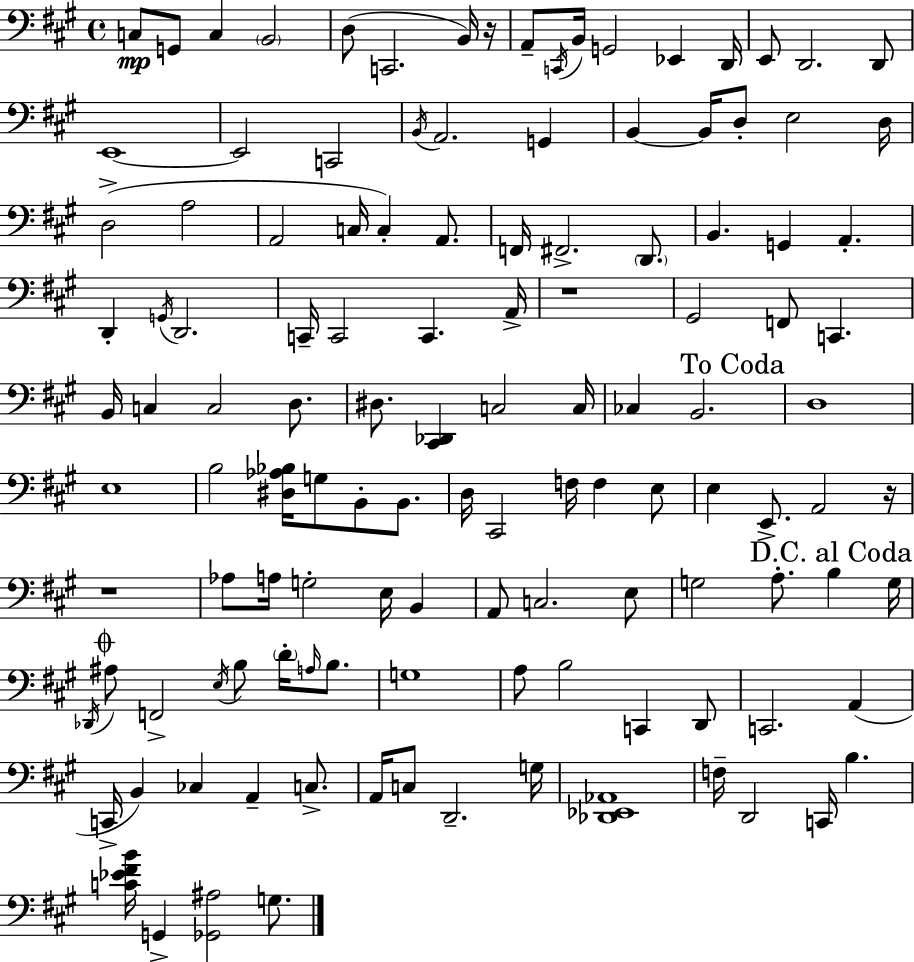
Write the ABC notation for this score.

X:1
T:
M:C
L:1/8
K:A clef=bass
!mp!=C, =G,, =C,2 B,,4 | (D, =C,,6 B,,/2) z/2 | !tenuto!A,, {/=C,,/2} B,,/2 =G,,4 _E,,2 D,,/2 | E,, D,,6 D,, |
E,,8- | E,,4 =C,,4 | {/B,,/2} A,,6 =G,,2 | B,,2- B,,/2 .D, E,4 D,/2 |
(!accent!D,4 A,4 | A,,4 =C,/2 .=C,2) A,,3/2 | =F,,/2 !accent!^F,,6 D,,3/2 | B,,3 =G,,2 .A,,3 |
.D,,2 {/=G,,/2} D,,6 | !tenuto!=C,,/2 =C,,4 =C,,3 !accent!A,,/2 | z8 | G,,4 =F,, =C,,3 |
B,,/2 =C,2 =C,4 D,3/2 | ^D,3/2 [C,,_D,,]2 =C,4 =C,/2 | _C,2 B,,6 "^To Coda"| D,8 |
E,8 | B,4 [^D,_A,_B,]/2 =G, .=B,, =B,,3/2 | D,/2 C,,4 =F,/2 =F,2 E, | E,2 !accent!E,,3/2 A,,4 z/2 |
z8 | _A, =A,/2 .=G,4 E,/2 B,,2 | A,, =C,6 E, | =G,4 .A,3/2 B,2 =G,/2 "^D.C. al Coda"|
{/_D,,/2} !coda!^A, !accent!=F,,4 {/E,/2} B, .=D/2 {=A,/2} B,3/2 | =G,8 | A, B,4 =C,,2 D,, | =C,,6 (A,,2 |
!accent!=C,,/2 B,,2) _C,2 !tenuto!A,,2 !accent!=C,3/2 | A,,/2 =C, !tenuto!D,,6 =G,/2 | [_D,,_E,,_A,,]8 | !tenuto!=F,/2 D,,4 =C,,/2 B,3 |
[=C_EFB]/2 !accent!=G,,2 [_G,,^A,]4 =G,3/2 |]